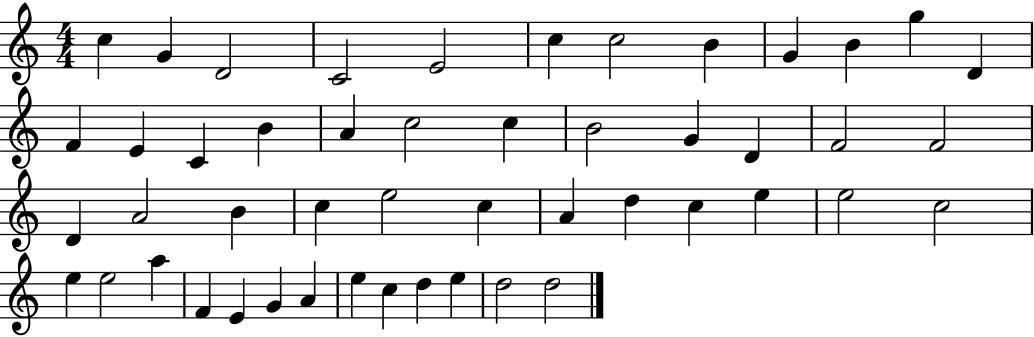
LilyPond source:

{
  \clef treble
  \numericTimeSignature
  \time 4/4
  \key c \major
  c''4 g'4 d'2 | c'2 e'2 | c''4 c''2 b'4 | g'4 b'4 g''4 d'4 | \break f'4 e'4 c'4 b'4 | a'4 c''2 c''4 | b'2 g'4 d'4 | f'2 f'2 | \break d'4 a'2 b'4 | c''4 e''2 c''4 | a'4 d''4 c''4 e''4 | e''2 c''2 | \break e''4 e''2 a''4 | f'4 e'4 g'4 a'4 | e''4 c''4 d''4 e''4 | d''2 d''2 | \break \bar "|."
}